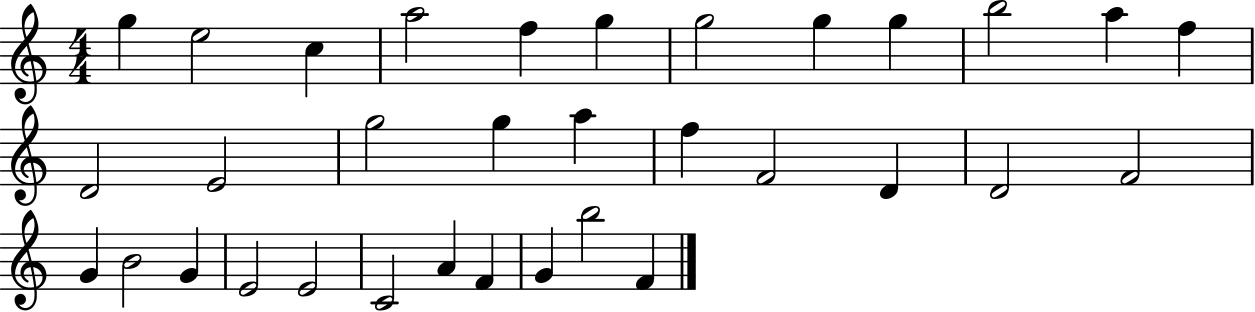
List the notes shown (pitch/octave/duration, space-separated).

G5/q E5/h C5/q A5/h F5/q G5/q G5/h G5/q G5/q B5/h A5/q F5/q D4/h E4/h G5/h G5/q A5/q F5/q F4/h D4/q D4/h F4/h G4/q B4/h G4/q E4/h E4/h C4/h A4/q F4/q G4/q B5/h F4/q